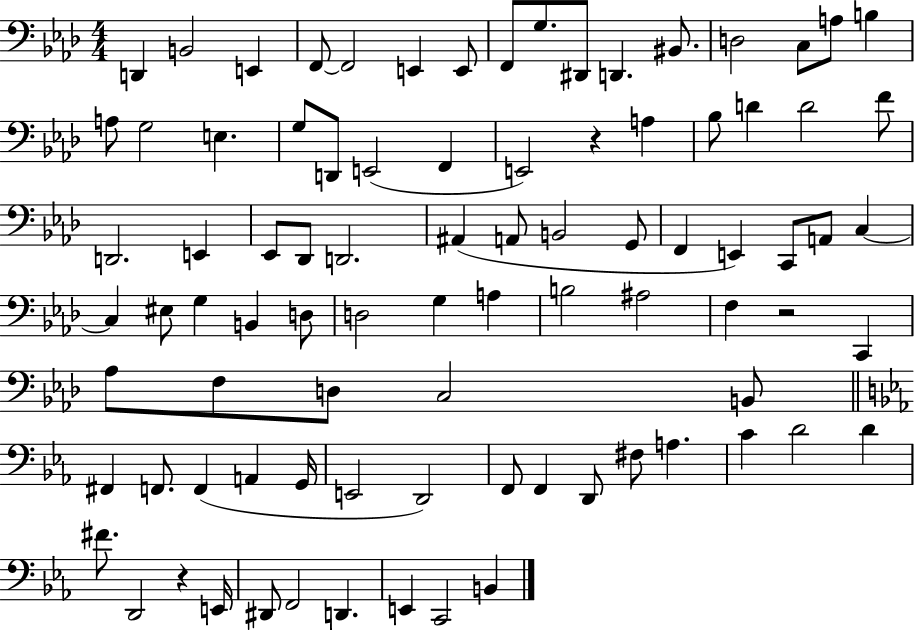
D2/q B2/h E2/q F2/e F2/h E2/q E2/e F2/e G3/e. D#2/e D2/q. B#2/e. D3/h C3/e A3/e B3/q A3/e G3/h E3/q. G3/e D2/e E2/h F2/q E2/h R/q A3/q Bb3/e D4/q D4/h F4/e D2/h. E2/q Eb2/e Db2/e D2/h. A#2/q A2/e B2/h G2/e F2/q E2/q C2/e A2/e C3/q C3/q E#3/e G3/q B2/q D3/e D3/h G3/q A3/q B3/h A#3/h F3/q R/h C2/q Ab3/e F3/e D3/e C3/h B2/e F#2/q F2/e. F2/q A2/q G2/s E2/h D2/h F2/e F2/q D2/e F#3/e A3/q. C4/q D4/h D4/q F#4/e. D2/h R/q E2/s D#2/e F2/h D2/q. E2/q C2/h B2/q